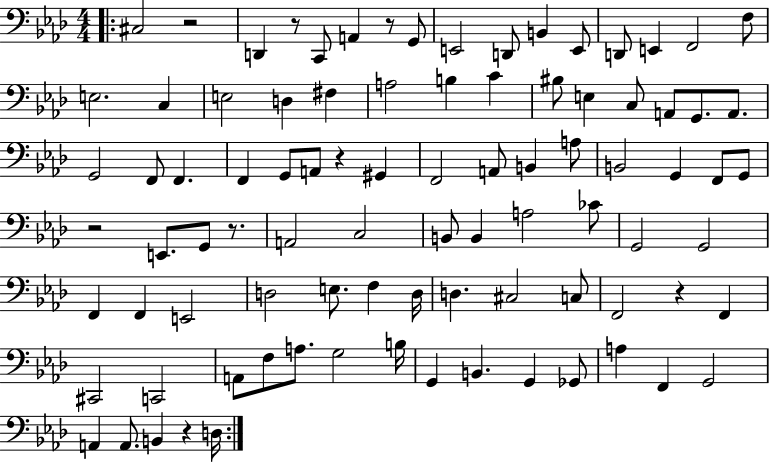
C#3/h R/h D2/q R/e C2/e A2/q R/e G2/e E2/h D2/e B2/q E2/e D2/e E2/q F2/h F3/e E3/h. C3/q E3/h D3/q F#3/q A3/h B3/q C4/q B#3/e E3/q C3/e A2/e G2/e. A2/e. G2/h F2/e F2/q. F2/q G2/e A2/e R/q G#2/q F2/h A2/e B2/q A3/e B2/h G2/q F2/e G2/e R/h E2/e. G2/e R/e. A2/h C3/h B2/e B2/q A3/h Cb4/e G2/h G2/h F2/q F2/q E2/h D3/h E3/e. F3/q D3/s D3/q. C#3/h C3/e F2/h R/q F2/q C#2/h C2/h A2/e F3/e A3/e. G3/h B3/s G2/q B2/q. G2/q Gb2/e A3/q F2/q G2/h A2/q A2/e. B2/q R/q D3/s